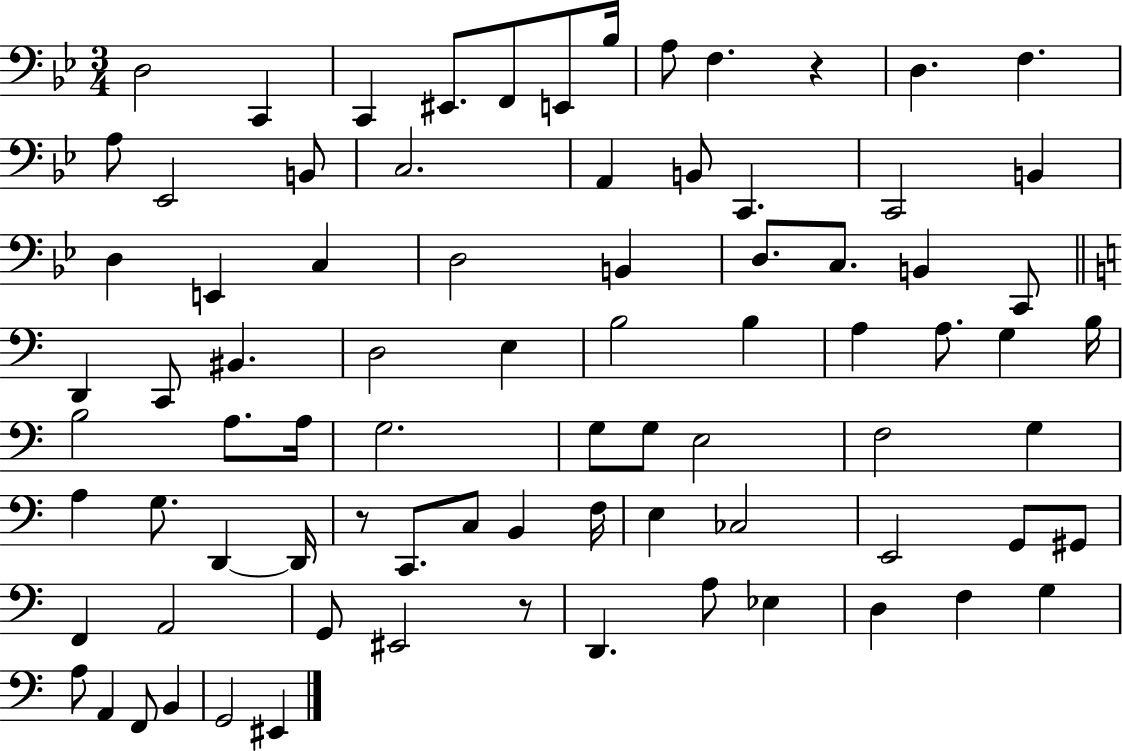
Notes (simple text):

D3/h C2/q C2/q E#2/e. F2/e E2/e Bb3/s A3/e F3/q. R/q D3/q. F3/q. A3/e Eb2/h B2/e C3/h. A2/q B2/e C2/q. C2/h B2/q D3/q E2/q C3/q D3/h B2/q D3/e. C3/e. B2/q C2/e D2/q C2/e B#2/q. D3/h E3/q B3/h B3/q A3/q A3/e. G3/q B3/s B3/h A3/e. A3/s G3/h. G3/e G3/e E3/h F3/h G3/q A3/q G3/e. D2/q D2/s R/e C2/e. C3/e B2/q F3/s E3/q Cb3/h E2/h G2/e G#2/e F2/q A2/h G2/e E#2/h R/e D2/q. A3/e Eb3/q D3/q F3/q G3/q A3/e A2/q F2/e B2/q G2/h E#2/q